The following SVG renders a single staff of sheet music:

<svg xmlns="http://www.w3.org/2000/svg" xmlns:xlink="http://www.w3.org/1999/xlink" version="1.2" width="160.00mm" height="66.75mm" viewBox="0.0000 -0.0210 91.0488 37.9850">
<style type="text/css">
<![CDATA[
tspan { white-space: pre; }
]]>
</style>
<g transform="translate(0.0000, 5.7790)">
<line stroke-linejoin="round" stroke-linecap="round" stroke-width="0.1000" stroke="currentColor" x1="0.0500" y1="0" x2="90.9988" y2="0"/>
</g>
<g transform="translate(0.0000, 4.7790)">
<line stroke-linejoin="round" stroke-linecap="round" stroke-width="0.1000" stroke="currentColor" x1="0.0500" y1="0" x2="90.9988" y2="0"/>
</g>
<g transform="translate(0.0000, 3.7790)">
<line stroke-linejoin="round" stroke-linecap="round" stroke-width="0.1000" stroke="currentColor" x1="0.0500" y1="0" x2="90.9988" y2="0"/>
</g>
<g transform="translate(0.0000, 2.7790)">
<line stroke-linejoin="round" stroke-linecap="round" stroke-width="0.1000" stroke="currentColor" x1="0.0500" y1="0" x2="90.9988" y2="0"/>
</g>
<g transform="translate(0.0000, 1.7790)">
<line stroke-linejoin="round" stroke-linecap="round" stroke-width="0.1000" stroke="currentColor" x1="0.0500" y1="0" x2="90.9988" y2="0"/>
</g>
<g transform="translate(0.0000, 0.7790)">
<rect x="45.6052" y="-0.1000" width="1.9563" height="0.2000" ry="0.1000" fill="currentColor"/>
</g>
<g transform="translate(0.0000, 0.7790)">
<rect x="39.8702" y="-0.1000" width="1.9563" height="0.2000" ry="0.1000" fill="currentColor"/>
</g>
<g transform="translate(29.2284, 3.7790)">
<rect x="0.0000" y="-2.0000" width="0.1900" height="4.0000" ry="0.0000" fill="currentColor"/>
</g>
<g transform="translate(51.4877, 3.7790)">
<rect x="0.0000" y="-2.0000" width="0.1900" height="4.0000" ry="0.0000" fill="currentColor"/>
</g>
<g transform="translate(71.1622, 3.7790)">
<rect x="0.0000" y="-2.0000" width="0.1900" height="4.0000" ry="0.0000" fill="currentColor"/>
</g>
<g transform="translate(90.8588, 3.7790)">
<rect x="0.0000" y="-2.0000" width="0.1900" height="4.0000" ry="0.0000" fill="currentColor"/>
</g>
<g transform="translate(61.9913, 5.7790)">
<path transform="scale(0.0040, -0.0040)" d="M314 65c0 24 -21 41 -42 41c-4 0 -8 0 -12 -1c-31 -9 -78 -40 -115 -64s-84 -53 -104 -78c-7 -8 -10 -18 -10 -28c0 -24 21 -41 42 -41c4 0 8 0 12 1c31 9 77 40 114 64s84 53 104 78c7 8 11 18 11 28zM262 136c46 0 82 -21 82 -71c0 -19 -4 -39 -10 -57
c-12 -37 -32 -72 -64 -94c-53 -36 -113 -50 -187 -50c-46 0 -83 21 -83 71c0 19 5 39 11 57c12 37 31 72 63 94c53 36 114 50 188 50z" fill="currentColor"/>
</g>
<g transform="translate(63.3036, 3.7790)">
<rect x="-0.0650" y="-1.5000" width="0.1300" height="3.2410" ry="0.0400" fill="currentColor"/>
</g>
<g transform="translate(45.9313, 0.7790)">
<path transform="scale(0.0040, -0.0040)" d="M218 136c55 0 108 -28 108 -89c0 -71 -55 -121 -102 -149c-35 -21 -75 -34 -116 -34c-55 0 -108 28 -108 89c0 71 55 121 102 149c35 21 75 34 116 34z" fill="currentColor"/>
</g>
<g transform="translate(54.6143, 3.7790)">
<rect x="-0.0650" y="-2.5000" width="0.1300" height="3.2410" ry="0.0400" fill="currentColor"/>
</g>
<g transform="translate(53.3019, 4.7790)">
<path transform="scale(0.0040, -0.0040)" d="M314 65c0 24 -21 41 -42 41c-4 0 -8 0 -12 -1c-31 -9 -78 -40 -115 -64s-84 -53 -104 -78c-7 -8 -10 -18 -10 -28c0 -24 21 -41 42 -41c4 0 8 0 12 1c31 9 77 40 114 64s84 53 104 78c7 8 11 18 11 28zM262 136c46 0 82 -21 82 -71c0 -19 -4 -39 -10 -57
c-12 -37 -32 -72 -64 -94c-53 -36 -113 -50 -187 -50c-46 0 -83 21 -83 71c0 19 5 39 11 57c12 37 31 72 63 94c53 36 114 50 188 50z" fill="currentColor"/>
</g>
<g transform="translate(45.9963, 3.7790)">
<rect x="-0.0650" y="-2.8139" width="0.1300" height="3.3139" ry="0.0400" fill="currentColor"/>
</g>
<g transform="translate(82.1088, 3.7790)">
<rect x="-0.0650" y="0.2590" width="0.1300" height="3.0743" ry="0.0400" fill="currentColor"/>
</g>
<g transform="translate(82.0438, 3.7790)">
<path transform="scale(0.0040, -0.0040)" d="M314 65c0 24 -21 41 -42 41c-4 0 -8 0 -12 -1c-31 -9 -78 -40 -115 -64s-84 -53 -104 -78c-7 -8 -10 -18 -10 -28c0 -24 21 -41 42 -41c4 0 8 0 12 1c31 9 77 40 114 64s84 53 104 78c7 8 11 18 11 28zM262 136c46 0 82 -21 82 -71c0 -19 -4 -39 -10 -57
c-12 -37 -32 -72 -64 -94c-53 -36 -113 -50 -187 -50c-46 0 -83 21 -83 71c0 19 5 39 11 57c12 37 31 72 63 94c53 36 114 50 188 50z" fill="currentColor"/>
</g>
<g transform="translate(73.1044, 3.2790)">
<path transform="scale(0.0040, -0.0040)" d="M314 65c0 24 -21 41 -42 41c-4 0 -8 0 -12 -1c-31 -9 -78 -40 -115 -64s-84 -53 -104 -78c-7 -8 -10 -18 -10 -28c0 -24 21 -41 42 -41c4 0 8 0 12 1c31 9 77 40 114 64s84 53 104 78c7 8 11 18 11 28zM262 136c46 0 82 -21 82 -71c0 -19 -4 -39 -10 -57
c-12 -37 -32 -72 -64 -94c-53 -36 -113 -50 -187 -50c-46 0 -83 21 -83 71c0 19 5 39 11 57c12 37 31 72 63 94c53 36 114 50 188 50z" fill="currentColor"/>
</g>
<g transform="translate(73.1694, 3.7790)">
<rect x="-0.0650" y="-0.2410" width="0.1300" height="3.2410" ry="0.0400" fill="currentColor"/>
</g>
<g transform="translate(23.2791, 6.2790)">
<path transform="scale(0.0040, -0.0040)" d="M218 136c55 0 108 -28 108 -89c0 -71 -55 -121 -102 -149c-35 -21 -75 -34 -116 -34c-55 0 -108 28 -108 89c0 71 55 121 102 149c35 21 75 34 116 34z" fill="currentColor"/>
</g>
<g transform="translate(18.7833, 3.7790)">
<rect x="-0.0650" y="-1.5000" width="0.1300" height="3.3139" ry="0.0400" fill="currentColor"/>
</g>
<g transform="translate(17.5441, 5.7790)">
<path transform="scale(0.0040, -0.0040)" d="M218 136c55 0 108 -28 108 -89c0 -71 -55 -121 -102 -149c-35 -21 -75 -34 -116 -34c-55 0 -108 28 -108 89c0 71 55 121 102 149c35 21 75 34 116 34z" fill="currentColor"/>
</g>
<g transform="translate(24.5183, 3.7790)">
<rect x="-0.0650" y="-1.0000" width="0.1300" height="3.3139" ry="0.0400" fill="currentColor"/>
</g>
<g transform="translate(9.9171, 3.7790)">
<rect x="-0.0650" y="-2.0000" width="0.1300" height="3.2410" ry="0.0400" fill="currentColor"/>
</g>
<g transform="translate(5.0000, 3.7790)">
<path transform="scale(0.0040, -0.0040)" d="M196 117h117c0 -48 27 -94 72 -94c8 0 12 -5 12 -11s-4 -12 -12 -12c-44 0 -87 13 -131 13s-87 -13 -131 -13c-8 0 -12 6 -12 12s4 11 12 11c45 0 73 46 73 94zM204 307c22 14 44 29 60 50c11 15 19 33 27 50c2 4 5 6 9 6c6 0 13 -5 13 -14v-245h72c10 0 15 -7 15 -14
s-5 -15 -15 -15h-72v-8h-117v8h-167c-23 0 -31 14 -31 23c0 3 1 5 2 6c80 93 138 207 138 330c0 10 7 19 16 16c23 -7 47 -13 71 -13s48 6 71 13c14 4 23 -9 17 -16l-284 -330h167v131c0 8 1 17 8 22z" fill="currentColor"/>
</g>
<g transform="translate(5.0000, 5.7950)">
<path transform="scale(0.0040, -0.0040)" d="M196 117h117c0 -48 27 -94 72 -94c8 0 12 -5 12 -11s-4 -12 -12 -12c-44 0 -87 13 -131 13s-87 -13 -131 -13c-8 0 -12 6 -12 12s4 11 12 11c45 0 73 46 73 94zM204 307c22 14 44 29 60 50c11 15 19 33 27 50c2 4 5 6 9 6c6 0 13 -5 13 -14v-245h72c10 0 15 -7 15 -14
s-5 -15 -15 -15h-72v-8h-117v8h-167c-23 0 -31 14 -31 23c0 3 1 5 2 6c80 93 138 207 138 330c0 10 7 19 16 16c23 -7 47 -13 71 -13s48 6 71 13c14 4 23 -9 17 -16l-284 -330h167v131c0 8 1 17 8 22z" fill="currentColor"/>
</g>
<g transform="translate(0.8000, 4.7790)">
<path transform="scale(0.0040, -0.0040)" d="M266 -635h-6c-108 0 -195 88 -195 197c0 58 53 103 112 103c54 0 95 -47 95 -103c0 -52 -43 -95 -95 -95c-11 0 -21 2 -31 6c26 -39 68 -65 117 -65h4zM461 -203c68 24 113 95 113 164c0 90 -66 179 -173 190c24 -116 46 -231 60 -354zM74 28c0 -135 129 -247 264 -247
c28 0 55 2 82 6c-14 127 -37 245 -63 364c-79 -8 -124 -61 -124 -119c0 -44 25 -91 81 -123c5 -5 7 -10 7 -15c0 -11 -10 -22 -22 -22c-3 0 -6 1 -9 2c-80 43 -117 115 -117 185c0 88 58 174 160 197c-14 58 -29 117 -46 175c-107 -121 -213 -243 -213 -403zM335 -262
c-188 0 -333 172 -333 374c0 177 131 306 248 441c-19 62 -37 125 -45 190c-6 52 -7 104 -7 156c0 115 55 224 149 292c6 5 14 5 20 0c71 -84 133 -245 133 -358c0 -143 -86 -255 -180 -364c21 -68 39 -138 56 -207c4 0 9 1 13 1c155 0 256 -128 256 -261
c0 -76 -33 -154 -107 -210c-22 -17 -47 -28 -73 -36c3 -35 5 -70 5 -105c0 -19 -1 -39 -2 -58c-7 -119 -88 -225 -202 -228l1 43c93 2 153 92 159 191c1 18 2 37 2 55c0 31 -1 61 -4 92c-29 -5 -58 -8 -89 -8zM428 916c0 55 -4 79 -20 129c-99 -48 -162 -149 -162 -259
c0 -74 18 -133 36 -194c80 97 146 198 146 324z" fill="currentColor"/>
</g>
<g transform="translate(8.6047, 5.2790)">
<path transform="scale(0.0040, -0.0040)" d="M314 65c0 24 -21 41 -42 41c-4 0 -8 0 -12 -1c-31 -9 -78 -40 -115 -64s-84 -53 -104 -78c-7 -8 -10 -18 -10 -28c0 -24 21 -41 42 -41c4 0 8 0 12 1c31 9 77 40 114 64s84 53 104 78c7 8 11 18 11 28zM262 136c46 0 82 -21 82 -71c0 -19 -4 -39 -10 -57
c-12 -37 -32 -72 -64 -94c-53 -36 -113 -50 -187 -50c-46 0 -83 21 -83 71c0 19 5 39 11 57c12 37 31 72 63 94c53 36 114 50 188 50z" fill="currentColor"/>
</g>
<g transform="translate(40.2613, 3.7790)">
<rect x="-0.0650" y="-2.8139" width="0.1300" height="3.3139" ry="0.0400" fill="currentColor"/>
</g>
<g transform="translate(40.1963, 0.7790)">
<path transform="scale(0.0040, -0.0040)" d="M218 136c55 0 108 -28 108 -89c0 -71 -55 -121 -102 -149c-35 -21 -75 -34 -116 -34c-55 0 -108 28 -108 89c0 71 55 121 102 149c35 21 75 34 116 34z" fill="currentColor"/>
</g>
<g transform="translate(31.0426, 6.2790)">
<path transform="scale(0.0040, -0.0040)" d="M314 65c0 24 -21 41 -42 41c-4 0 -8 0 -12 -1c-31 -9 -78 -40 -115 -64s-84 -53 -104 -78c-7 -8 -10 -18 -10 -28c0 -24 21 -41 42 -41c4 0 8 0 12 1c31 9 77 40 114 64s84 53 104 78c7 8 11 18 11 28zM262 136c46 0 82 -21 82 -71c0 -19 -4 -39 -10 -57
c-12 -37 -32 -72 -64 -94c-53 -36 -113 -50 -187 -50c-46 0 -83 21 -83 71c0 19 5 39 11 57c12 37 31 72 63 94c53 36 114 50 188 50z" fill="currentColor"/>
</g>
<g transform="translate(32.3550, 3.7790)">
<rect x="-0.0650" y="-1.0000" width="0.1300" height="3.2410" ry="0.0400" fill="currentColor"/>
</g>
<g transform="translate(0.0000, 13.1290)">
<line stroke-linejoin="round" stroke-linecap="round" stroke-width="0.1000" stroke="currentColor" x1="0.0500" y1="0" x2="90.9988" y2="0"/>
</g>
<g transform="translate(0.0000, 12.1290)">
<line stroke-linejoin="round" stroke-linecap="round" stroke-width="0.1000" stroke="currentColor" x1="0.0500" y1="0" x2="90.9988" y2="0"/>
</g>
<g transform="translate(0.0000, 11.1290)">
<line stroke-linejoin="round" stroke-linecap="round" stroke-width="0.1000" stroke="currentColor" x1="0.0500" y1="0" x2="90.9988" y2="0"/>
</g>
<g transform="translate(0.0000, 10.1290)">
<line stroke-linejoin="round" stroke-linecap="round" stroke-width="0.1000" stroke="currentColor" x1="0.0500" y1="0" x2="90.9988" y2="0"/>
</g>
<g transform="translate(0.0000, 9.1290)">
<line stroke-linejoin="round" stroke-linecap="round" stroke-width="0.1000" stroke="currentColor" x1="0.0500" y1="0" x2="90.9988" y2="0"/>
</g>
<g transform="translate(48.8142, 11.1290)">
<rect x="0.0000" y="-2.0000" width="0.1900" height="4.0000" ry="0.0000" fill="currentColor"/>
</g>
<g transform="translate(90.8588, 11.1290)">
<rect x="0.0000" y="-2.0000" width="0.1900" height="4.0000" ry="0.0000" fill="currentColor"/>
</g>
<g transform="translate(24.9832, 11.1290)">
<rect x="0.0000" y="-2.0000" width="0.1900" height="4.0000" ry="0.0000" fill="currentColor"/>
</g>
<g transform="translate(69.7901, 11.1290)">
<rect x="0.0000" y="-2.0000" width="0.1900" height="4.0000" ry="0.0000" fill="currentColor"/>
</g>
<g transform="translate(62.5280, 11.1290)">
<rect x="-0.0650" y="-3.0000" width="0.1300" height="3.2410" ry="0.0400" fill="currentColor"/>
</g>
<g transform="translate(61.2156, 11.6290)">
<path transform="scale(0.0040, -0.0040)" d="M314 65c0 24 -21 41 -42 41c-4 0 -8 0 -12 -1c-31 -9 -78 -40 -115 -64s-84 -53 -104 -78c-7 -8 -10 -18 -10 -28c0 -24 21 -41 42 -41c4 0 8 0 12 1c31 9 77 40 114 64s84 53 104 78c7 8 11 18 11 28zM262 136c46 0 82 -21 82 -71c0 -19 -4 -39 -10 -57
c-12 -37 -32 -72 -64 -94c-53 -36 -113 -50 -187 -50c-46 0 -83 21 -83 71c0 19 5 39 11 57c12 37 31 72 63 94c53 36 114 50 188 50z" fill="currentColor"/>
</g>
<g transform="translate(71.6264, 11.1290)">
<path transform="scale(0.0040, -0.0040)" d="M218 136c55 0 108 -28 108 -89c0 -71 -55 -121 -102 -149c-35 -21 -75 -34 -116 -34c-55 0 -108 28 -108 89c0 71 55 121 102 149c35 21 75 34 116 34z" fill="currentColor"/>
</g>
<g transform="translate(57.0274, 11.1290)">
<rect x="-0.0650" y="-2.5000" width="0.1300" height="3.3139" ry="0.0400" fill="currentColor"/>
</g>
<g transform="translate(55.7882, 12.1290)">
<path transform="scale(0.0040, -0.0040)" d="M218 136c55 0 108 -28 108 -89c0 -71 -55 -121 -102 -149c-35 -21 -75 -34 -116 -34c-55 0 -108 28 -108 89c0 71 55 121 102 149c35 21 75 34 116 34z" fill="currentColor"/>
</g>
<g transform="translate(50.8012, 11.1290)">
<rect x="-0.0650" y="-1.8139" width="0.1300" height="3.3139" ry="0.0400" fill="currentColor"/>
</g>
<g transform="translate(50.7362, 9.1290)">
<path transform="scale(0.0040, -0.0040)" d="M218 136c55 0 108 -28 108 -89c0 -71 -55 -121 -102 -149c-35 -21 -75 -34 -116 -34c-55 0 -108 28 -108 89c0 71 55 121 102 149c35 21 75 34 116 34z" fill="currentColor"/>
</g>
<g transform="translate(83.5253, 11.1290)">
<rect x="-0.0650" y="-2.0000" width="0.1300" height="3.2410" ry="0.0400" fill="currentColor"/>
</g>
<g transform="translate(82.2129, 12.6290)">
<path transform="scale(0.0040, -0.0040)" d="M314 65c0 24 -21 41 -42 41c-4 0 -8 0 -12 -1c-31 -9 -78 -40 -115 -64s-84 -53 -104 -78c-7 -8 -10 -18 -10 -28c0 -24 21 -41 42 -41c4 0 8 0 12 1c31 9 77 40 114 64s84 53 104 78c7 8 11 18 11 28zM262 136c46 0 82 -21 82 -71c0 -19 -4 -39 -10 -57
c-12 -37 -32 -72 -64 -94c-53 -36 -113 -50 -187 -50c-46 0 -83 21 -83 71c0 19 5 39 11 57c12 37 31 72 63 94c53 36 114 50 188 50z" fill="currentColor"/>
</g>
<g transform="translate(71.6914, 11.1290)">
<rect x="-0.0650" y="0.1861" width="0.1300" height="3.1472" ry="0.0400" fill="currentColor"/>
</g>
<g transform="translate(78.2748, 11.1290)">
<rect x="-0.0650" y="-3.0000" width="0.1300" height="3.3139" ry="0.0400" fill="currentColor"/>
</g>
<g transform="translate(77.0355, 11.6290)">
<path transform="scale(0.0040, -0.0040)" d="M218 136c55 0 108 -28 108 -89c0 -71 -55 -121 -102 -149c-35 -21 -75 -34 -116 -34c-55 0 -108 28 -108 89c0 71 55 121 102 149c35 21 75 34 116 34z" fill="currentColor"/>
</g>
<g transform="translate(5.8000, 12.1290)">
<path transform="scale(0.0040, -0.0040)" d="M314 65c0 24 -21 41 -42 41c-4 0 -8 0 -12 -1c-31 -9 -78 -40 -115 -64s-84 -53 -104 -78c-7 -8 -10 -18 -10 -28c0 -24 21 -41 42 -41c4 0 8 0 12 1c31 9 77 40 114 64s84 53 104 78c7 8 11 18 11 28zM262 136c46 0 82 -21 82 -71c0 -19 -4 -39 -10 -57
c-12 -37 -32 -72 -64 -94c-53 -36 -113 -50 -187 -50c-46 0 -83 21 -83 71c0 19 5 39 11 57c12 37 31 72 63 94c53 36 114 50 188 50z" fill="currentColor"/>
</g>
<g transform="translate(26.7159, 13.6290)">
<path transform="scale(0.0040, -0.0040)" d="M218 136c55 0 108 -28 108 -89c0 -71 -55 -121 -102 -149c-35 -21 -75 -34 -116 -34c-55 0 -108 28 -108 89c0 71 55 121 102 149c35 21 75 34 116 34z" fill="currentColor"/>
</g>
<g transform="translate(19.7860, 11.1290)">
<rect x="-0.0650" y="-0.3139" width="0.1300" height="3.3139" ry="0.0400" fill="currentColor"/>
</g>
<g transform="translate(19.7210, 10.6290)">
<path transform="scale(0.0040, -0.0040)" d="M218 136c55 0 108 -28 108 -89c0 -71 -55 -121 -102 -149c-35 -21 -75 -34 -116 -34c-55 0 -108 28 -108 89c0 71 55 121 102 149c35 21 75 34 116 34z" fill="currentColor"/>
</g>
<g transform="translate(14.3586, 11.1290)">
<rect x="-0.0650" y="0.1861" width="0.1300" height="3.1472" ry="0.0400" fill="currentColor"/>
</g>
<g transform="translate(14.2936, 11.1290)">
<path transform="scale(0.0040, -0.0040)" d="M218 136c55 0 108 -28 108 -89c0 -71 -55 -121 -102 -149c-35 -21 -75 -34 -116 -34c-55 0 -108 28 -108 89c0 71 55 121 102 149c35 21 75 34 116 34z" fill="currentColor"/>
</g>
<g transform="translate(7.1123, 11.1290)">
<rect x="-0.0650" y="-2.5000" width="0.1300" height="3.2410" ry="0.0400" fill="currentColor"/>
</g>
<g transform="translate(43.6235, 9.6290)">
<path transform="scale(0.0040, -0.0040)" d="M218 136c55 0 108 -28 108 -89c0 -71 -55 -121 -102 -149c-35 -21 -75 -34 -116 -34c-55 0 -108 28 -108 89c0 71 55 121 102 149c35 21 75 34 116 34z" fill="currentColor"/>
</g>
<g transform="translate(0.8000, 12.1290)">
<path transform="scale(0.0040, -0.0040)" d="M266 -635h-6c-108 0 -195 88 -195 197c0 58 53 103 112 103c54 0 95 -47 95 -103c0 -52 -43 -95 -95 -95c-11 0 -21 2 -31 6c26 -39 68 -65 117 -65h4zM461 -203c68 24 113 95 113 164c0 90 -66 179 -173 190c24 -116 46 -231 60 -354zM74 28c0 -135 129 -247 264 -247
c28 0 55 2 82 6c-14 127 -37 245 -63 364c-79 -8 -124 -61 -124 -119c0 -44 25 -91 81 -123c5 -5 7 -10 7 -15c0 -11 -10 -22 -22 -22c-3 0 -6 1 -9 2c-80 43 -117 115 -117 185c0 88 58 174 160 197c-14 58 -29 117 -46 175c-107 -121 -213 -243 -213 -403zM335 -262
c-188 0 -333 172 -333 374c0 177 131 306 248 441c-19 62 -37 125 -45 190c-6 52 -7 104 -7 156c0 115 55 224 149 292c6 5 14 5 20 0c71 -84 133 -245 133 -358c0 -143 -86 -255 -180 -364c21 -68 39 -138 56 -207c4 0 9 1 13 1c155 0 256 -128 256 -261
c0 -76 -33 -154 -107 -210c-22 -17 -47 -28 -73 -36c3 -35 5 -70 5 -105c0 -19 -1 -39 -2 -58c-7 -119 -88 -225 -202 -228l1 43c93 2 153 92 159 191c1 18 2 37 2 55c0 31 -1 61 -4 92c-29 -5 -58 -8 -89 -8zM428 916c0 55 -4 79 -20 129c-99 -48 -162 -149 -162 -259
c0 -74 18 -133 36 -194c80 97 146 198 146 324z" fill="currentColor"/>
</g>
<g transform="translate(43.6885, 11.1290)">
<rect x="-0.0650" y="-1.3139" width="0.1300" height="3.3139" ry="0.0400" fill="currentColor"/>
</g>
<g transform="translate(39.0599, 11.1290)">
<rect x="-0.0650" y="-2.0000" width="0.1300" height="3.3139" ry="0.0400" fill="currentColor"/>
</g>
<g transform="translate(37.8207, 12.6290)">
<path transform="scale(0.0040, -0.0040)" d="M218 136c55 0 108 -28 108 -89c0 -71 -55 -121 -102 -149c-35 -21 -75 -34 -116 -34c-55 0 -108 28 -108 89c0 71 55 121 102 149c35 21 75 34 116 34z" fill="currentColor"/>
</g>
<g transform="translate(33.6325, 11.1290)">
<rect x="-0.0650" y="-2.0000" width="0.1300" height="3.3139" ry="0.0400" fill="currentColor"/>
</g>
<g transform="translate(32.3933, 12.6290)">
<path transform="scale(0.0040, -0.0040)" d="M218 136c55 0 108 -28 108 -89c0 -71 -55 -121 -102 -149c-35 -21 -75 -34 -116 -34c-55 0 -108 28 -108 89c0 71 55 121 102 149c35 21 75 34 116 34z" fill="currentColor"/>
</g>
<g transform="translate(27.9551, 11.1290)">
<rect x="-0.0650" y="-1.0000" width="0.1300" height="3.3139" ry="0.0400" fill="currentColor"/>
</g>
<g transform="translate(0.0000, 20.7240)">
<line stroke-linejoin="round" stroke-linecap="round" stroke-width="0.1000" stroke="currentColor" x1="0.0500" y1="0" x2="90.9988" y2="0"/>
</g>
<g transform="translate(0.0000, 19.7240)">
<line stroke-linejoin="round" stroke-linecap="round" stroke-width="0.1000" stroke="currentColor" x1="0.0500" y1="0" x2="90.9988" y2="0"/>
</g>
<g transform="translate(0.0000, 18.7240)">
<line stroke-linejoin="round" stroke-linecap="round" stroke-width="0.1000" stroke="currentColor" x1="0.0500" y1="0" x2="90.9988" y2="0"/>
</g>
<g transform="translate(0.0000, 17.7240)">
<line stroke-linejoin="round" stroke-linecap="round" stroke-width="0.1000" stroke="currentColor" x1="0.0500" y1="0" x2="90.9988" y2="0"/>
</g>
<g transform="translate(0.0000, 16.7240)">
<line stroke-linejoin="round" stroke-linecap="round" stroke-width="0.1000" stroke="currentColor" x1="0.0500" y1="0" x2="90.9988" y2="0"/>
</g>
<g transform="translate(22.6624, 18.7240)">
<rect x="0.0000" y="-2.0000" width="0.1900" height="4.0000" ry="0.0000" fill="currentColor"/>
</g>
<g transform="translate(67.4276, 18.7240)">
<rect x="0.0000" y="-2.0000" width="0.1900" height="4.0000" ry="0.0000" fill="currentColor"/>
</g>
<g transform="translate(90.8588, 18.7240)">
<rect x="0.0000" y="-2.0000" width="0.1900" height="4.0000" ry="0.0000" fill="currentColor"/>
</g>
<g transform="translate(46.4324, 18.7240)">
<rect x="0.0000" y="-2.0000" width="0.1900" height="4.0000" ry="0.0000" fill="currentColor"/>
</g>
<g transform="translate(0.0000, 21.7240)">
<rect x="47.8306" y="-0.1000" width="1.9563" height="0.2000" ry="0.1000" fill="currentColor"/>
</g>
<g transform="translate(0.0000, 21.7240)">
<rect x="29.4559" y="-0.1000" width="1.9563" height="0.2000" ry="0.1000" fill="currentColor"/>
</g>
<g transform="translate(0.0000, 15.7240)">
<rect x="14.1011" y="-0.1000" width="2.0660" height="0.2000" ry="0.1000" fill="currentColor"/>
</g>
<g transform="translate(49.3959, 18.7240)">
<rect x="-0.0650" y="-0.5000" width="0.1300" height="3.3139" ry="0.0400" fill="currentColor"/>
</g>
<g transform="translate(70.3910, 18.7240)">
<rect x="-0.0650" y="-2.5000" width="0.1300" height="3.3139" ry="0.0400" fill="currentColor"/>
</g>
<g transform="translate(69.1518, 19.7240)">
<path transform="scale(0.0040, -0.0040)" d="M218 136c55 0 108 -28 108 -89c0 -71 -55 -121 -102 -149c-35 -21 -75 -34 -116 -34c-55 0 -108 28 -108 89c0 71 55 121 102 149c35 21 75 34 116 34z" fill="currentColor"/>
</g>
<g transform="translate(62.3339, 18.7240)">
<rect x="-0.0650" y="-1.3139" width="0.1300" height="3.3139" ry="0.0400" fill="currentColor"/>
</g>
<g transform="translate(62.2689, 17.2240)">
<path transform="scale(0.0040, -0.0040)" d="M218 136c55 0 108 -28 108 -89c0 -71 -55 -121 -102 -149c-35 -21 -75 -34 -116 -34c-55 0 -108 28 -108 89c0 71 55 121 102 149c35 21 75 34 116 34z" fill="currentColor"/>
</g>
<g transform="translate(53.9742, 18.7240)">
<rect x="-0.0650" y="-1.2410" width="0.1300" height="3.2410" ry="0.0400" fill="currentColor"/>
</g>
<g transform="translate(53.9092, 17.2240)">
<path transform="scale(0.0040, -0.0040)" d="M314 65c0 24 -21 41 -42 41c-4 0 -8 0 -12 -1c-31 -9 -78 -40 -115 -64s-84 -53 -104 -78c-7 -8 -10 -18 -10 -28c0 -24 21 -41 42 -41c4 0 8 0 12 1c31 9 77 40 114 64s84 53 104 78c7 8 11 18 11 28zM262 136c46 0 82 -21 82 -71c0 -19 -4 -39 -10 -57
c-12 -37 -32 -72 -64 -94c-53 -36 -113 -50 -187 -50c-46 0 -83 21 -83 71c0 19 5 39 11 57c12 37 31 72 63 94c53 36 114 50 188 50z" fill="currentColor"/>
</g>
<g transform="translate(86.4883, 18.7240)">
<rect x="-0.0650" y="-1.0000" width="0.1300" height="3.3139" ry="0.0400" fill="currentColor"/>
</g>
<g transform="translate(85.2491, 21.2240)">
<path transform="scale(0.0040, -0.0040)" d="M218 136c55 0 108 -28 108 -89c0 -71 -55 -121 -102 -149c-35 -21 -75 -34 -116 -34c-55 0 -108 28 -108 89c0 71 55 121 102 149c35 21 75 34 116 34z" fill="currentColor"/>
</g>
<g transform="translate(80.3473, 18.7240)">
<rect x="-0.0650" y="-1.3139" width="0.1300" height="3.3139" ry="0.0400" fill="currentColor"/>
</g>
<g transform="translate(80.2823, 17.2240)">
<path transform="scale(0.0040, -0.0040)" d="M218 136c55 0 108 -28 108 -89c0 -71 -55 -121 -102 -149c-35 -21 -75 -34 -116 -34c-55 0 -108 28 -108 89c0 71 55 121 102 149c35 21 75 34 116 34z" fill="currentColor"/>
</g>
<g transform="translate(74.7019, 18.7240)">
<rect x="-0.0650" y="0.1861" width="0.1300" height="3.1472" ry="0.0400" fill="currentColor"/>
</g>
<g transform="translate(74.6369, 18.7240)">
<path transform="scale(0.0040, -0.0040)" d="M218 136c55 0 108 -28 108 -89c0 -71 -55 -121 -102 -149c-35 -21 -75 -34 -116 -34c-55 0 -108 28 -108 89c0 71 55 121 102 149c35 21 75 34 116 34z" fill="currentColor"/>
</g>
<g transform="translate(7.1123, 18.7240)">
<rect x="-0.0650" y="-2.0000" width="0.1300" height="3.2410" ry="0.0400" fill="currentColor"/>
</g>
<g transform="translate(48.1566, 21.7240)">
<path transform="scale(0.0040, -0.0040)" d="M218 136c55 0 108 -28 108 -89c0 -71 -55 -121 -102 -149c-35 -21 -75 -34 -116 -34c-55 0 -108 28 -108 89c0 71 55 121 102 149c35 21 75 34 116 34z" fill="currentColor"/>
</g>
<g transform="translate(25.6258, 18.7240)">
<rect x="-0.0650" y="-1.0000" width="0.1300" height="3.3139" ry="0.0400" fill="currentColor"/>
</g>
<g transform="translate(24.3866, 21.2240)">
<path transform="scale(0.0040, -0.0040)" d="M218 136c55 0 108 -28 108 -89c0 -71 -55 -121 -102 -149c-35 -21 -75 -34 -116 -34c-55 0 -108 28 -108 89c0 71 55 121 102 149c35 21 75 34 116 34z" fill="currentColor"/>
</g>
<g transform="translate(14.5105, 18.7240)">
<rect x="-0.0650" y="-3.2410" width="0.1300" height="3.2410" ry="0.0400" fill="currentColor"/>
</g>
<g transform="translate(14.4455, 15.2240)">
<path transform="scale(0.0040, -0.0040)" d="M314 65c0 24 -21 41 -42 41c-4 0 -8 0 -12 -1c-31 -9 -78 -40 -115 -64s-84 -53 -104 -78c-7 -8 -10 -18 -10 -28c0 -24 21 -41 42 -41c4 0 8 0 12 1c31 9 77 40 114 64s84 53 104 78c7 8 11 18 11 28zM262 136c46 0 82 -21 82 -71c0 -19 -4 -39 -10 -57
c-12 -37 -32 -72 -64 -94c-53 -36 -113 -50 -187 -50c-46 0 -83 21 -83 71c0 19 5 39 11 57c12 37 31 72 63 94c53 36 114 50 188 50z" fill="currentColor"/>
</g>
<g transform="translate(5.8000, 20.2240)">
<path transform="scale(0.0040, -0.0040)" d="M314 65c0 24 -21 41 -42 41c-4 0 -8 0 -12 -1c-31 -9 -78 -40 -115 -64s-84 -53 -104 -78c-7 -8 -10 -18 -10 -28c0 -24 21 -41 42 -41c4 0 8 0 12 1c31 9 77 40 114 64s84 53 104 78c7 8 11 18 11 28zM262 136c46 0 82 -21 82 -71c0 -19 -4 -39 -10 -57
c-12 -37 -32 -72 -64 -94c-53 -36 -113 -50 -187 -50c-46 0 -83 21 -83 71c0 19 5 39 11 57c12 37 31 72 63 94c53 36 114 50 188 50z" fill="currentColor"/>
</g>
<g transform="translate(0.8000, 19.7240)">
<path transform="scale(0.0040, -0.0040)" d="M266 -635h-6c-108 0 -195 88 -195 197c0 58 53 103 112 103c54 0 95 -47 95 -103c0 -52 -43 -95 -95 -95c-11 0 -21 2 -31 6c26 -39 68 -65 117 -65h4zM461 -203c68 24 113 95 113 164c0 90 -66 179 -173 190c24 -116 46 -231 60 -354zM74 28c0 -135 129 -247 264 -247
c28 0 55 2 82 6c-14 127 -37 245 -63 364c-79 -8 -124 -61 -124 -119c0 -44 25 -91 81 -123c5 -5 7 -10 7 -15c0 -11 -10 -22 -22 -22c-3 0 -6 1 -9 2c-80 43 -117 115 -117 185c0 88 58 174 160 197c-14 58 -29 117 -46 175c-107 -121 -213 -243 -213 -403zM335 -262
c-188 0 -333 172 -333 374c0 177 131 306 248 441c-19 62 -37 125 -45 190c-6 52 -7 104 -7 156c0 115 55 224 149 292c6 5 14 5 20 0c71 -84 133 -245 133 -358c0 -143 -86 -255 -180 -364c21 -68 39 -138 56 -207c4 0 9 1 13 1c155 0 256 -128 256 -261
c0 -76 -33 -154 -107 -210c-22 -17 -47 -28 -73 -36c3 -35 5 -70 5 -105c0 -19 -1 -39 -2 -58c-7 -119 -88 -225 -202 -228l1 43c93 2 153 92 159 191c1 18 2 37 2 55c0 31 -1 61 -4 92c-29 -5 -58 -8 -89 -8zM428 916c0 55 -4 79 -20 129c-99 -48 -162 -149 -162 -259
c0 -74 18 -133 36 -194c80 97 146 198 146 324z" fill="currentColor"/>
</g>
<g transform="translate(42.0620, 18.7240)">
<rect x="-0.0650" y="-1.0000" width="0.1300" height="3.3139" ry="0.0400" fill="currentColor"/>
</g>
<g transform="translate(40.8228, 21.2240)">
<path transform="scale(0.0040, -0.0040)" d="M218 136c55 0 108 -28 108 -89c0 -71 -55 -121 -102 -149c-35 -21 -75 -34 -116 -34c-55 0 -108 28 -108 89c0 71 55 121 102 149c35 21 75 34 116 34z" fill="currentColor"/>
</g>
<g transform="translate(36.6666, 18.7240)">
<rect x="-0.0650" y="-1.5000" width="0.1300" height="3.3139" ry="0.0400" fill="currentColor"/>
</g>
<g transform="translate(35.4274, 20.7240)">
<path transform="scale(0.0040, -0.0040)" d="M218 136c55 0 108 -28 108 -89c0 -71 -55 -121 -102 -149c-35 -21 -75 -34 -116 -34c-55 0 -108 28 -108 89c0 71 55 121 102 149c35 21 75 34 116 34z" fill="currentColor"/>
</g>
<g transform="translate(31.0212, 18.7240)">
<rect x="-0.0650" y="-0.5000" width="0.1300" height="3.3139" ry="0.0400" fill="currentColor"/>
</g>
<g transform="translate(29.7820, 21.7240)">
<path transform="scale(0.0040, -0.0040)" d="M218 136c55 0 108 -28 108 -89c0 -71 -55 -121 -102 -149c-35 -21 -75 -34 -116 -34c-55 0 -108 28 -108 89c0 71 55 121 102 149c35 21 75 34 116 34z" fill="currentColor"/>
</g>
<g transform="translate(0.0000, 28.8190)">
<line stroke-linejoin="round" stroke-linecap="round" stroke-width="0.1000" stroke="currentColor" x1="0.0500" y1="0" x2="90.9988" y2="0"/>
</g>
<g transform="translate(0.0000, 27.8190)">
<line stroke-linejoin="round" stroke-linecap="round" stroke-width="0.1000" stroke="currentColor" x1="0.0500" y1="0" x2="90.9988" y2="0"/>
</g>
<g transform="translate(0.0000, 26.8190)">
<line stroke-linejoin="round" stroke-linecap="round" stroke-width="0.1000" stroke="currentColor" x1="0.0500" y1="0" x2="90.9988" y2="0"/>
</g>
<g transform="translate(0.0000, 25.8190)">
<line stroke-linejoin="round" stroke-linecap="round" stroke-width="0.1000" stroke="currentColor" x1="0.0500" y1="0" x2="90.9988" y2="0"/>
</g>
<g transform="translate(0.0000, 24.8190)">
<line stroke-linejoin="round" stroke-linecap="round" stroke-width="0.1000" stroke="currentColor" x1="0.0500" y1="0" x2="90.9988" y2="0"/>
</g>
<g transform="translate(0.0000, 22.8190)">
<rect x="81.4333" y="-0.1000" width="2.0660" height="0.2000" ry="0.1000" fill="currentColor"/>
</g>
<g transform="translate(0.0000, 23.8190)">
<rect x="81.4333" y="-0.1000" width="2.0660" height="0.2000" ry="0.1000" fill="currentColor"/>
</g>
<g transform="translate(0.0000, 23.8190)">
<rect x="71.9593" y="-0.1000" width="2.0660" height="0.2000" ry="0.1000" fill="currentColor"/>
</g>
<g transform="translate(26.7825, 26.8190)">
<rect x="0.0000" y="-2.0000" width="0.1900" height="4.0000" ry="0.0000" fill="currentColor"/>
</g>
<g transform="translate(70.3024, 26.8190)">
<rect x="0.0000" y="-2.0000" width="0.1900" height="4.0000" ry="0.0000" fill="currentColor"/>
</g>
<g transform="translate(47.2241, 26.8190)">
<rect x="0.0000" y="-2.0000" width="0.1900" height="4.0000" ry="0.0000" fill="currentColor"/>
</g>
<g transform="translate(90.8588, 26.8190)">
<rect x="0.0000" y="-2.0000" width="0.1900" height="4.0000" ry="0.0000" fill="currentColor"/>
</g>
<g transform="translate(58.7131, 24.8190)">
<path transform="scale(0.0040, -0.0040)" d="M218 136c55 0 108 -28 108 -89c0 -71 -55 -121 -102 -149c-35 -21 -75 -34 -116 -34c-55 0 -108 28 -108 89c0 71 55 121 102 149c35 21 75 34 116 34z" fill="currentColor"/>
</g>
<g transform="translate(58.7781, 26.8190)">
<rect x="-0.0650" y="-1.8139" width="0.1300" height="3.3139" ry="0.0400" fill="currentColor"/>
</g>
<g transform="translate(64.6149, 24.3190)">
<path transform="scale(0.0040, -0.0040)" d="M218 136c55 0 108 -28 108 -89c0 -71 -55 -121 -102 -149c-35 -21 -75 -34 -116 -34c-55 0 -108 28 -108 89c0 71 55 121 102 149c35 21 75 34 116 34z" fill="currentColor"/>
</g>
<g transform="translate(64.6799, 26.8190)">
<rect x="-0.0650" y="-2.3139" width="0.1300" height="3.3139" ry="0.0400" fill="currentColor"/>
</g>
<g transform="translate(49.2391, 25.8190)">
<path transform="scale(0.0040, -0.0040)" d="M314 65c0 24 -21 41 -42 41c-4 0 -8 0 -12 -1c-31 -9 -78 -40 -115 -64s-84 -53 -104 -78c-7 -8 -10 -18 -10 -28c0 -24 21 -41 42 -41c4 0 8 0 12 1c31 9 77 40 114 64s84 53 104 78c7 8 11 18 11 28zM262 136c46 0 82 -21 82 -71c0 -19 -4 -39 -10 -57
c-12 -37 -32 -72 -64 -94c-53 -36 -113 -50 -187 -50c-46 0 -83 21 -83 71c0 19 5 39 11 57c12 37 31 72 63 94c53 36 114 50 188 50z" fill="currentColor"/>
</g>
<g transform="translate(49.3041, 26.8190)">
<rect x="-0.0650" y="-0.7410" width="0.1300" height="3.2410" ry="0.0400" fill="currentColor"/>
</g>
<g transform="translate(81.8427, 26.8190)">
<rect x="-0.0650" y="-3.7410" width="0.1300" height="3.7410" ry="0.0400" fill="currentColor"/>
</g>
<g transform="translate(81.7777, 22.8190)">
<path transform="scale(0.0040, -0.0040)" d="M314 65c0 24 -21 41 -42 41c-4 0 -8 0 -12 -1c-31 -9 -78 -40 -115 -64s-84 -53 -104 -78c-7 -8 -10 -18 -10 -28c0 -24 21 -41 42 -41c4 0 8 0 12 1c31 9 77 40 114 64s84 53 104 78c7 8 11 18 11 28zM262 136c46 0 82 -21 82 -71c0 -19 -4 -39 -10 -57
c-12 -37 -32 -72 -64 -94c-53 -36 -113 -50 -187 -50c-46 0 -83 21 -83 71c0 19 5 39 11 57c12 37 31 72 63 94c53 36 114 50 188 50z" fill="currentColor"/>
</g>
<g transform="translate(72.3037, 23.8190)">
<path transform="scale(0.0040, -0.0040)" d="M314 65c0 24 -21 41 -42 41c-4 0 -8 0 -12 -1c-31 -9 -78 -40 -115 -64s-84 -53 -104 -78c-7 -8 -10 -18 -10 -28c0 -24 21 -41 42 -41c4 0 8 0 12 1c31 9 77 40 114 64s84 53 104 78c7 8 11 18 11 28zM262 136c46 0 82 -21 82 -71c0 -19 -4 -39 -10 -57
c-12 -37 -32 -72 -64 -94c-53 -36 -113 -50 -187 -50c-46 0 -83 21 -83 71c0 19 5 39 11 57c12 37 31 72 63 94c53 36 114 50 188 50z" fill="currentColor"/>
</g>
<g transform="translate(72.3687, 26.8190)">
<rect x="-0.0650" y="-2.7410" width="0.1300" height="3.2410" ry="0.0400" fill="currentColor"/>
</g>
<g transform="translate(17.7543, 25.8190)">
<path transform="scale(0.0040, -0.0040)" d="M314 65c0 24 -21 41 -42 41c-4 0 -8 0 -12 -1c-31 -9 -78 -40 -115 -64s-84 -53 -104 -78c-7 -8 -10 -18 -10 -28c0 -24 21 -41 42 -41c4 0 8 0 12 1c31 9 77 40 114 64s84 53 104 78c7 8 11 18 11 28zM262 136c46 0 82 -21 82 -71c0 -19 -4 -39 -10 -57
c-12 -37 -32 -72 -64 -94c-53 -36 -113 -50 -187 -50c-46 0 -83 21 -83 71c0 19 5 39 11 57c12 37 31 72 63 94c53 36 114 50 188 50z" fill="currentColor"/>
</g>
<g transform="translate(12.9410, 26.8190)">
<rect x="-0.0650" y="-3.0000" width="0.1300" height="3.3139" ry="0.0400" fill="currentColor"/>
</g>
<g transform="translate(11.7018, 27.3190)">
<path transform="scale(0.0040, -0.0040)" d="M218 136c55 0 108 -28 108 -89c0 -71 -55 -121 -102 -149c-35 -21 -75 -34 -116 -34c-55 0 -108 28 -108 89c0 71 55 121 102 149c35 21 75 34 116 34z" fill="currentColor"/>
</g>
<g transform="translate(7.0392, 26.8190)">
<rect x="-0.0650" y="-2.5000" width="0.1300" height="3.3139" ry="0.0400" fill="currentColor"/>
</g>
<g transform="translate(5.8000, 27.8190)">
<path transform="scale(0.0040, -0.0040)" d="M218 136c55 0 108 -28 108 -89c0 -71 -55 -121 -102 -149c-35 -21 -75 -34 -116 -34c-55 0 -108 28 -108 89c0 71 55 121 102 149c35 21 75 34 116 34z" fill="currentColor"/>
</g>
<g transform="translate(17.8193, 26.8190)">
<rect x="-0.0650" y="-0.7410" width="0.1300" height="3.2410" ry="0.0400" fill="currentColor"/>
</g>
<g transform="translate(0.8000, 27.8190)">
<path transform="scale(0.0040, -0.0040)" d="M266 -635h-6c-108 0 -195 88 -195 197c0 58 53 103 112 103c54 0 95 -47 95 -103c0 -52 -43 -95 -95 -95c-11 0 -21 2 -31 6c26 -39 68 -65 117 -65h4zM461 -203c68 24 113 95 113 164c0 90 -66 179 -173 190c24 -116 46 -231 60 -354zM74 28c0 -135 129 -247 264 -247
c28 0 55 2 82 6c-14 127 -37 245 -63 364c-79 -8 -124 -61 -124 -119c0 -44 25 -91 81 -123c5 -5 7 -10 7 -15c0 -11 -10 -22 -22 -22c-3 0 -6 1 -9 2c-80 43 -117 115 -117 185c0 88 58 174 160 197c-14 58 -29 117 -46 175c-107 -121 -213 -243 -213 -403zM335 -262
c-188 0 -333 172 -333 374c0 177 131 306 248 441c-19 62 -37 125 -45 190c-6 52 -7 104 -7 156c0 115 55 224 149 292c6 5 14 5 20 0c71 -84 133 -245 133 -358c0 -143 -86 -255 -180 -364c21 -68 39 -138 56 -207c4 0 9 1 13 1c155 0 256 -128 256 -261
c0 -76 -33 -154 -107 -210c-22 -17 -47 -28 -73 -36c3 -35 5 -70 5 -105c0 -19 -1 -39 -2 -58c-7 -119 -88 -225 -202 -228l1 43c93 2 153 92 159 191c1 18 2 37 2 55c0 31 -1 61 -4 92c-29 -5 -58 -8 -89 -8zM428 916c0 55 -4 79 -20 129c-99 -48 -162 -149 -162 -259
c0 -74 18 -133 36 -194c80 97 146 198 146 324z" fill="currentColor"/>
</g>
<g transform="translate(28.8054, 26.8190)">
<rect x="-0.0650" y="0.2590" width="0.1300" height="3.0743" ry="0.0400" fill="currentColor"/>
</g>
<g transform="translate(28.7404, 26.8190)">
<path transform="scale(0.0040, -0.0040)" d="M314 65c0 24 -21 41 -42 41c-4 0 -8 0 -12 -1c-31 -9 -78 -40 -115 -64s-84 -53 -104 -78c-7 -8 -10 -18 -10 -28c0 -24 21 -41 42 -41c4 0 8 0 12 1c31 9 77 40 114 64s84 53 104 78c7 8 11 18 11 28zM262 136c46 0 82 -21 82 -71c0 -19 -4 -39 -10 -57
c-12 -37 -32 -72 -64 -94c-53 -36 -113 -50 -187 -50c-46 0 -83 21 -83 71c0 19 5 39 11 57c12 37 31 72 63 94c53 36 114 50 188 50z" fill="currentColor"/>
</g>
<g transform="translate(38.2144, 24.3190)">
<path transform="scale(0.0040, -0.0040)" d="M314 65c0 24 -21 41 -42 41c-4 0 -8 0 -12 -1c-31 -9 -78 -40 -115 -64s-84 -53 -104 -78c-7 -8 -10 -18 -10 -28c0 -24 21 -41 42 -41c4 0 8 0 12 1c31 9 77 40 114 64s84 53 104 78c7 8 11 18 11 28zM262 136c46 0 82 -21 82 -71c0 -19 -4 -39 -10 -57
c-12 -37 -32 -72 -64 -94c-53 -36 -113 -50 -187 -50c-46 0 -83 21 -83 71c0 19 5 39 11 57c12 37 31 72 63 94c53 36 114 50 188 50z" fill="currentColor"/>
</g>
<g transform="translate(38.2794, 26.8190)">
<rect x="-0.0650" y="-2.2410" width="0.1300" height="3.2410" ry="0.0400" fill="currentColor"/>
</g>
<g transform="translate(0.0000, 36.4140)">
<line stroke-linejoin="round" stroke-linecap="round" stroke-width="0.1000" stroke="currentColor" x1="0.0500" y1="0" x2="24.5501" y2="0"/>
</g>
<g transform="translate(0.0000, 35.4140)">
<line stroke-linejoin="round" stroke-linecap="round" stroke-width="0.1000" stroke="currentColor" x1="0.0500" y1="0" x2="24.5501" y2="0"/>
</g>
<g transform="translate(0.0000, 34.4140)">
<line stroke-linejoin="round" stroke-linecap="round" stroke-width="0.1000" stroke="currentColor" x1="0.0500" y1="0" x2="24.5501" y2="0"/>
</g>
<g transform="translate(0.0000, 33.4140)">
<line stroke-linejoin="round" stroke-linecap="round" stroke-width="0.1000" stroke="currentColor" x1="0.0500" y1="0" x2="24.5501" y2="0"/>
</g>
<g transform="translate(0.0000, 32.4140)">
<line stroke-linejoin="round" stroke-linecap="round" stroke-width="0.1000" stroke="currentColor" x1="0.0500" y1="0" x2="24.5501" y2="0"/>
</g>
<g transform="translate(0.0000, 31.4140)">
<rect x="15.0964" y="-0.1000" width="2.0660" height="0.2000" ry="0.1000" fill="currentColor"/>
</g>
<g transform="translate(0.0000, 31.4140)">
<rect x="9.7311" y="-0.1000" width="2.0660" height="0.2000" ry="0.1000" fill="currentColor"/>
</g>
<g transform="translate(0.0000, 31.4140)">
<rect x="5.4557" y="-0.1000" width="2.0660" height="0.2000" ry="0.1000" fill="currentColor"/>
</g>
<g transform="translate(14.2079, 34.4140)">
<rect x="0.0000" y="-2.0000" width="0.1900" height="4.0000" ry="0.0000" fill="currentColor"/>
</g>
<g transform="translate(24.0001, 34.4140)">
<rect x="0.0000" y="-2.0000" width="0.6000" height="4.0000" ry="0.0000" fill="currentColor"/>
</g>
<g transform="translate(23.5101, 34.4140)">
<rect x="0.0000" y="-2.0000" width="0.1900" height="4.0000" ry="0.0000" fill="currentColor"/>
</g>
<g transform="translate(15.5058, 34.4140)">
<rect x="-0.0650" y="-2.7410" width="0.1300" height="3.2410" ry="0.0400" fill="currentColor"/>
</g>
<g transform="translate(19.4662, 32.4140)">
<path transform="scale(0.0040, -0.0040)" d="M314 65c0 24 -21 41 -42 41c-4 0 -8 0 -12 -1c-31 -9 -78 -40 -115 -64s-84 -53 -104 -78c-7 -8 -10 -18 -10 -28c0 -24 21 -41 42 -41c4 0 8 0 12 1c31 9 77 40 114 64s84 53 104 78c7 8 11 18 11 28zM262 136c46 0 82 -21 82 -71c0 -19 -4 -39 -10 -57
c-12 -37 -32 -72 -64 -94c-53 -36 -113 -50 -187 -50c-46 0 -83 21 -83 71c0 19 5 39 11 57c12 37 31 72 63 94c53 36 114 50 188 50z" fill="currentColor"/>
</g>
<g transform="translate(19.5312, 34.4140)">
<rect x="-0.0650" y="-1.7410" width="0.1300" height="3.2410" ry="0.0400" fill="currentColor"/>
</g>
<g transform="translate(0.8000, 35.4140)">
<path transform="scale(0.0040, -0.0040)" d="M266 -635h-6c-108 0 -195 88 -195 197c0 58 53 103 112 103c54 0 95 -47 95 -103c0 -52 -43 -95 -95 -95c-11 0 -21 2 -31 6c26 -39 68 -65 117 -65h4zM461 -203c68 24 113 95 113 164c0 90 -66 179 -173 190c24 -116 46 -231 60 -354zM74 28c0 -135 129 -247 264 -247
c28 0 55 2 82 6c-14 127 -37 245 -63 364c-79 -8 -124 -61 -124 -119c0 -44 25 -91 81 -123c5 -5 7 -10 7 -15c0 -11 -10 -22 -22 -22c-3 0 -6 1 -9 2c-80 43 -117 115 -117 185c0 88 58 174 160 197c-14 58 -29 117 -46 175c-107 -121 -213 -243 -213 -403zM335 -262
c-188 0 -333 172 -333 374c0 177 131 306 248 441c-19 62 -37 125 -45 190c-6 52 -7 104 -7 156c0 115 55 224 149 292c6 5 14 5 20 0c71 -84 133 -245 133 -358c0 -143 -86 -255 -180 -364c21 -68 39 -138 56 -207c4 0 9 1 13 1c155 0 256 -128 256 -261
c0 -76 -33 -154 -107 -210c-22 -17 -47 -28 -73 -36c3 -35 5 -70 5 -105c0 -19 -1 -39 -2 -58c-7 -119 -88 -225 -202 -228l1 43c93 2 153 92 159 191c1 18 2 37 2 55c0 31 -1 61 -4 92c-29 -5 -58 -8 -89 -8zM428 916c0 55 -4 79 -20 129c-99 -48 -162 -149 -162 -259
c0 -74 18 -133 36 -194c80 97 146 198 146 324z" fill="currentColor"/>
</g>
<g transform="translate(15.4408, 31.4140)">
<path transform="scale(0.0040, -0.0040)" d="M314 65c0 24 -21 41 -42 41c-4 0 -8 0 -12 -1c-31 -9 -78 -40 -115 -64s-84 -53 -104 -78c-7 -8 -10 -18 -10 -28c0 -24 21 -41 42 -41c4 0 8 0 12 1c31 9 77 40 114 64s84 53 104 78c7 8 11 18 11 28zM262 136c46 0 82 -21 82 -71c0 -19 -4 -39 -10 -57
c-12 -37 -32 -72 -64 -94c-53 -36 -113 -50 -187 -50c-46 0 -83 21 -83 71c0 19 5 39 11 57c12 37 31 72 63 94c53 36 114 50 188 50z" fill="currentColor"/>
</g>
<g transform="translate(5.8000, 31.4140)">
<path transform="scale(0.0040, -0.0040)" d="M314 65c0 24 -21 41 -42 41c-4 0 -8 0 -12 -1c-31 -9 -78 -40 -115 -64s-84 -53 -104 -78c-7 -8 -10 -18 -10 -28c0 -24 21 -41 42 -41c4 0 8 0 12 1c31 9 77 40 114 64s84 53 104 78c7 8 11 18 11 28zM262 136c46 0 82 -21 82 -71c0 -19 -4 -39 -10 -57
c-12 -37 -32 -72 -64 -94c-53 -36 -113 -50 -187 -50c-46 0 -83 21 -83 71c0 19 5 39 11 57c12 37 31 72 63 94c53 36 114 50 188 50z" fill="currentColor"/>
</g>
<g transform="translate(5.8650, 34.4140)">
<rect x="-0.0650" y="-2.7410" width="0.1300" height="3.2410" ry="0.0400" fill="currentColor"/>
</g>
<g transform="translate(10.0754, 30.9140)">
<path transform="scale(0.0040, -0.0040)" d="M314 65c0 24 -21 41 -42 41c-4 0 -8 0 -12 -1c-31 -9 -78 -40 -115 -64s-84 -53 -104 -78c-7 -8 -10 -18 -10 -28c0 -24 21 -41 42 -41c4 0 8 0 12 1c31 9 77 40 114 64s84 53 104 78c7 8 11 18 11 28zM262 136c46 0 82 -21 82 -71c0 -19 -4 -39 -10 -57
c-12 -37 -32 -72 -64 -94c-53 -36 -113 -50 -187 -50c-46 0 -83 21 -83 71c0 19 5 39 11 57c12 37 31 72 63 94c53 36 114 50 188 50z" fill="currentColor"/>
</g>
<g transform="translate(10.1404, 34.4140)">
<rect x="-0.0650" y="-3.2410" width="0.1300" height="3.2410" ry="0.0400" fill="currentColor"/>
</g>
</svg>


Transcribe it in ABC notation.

X:1
T:
M:4/4
L:1/8
K:C
F4 E2 D2 | D4 a2 a2 | G4 E4 | c4 B4 |
G4 B2 c2 | D2 F2 F2 e2 | f2 G2 A4 | B2 A2 F4 |
F4 b4 | D2 C2 E2 D2 | C2 e4 e2 | G2 B2 e2 D2 |
G2 A2 d4 | B4 g4 | d4 f2 g2 | a4 c'4 |
a4 b4 | a4 f4 |]